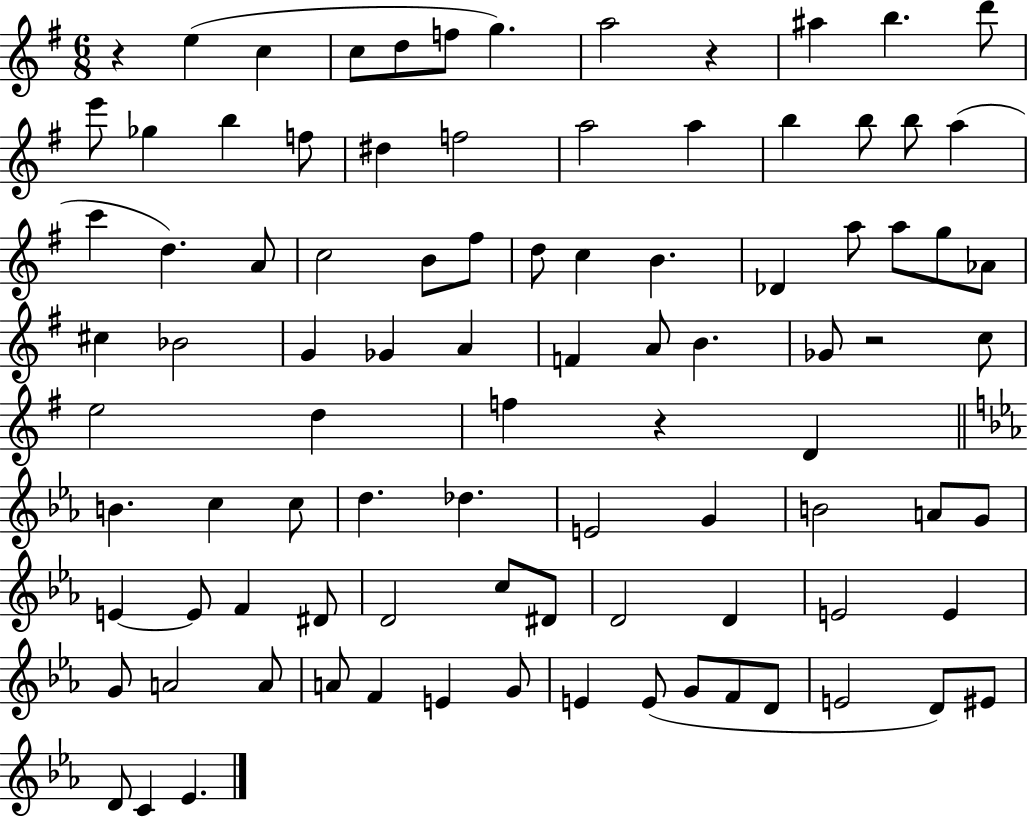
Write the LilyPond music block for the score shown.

{
  \clef treble
  \numericTimeSignature
  \time 6/8
  \key g \major
  r4 e''4( c''4 | c''8 d''8 f''8 g''4.) | a''2 r4 | ais''4 b''4. d'''8 | \break e'''8 ges''4 b''4 f''8 | dis''4 f''2 | a''2 a''4 | b''4 b''8 b''8 a''4( | \break c'''4 d''4.) a'8 | c''2 b'8 fis''8 | d''8 c''4 b'4. | des'4 a''8 a''8 g''8 aes'8 | \break cis''4 bes'2 | g'4 ges'4 a'4 | f'4 a'8 b'4. | ges'8 r2 c''8 | \break e''2 d''4 | f''4 r4 d'4 | \bar "||" \break \key ees \major b'4. c''4 c''8 | d''4. des''4. | e'2 g'4 | b'2 a'8 g'8 | \break e'4~ e'8 f'4 dis'8 | d'2 c''8 dis'8 | d'2 d'4 | e'2 e'4 | \break g'8 a'2 a'8 | a'8 f'4 e'4 g'8 | e'4 e'8( g'8 f'8 d'8 | e'2 d'8) eis'8 | \break d'8 c'4 ees'4. | \bar "|."
}